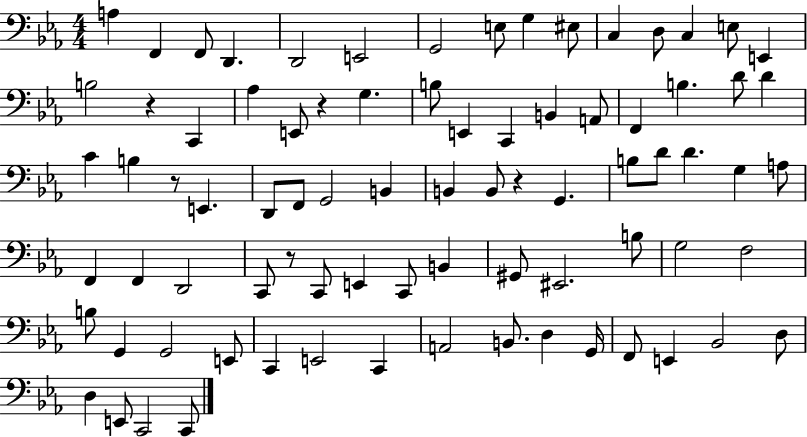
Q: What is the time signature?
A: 4/4